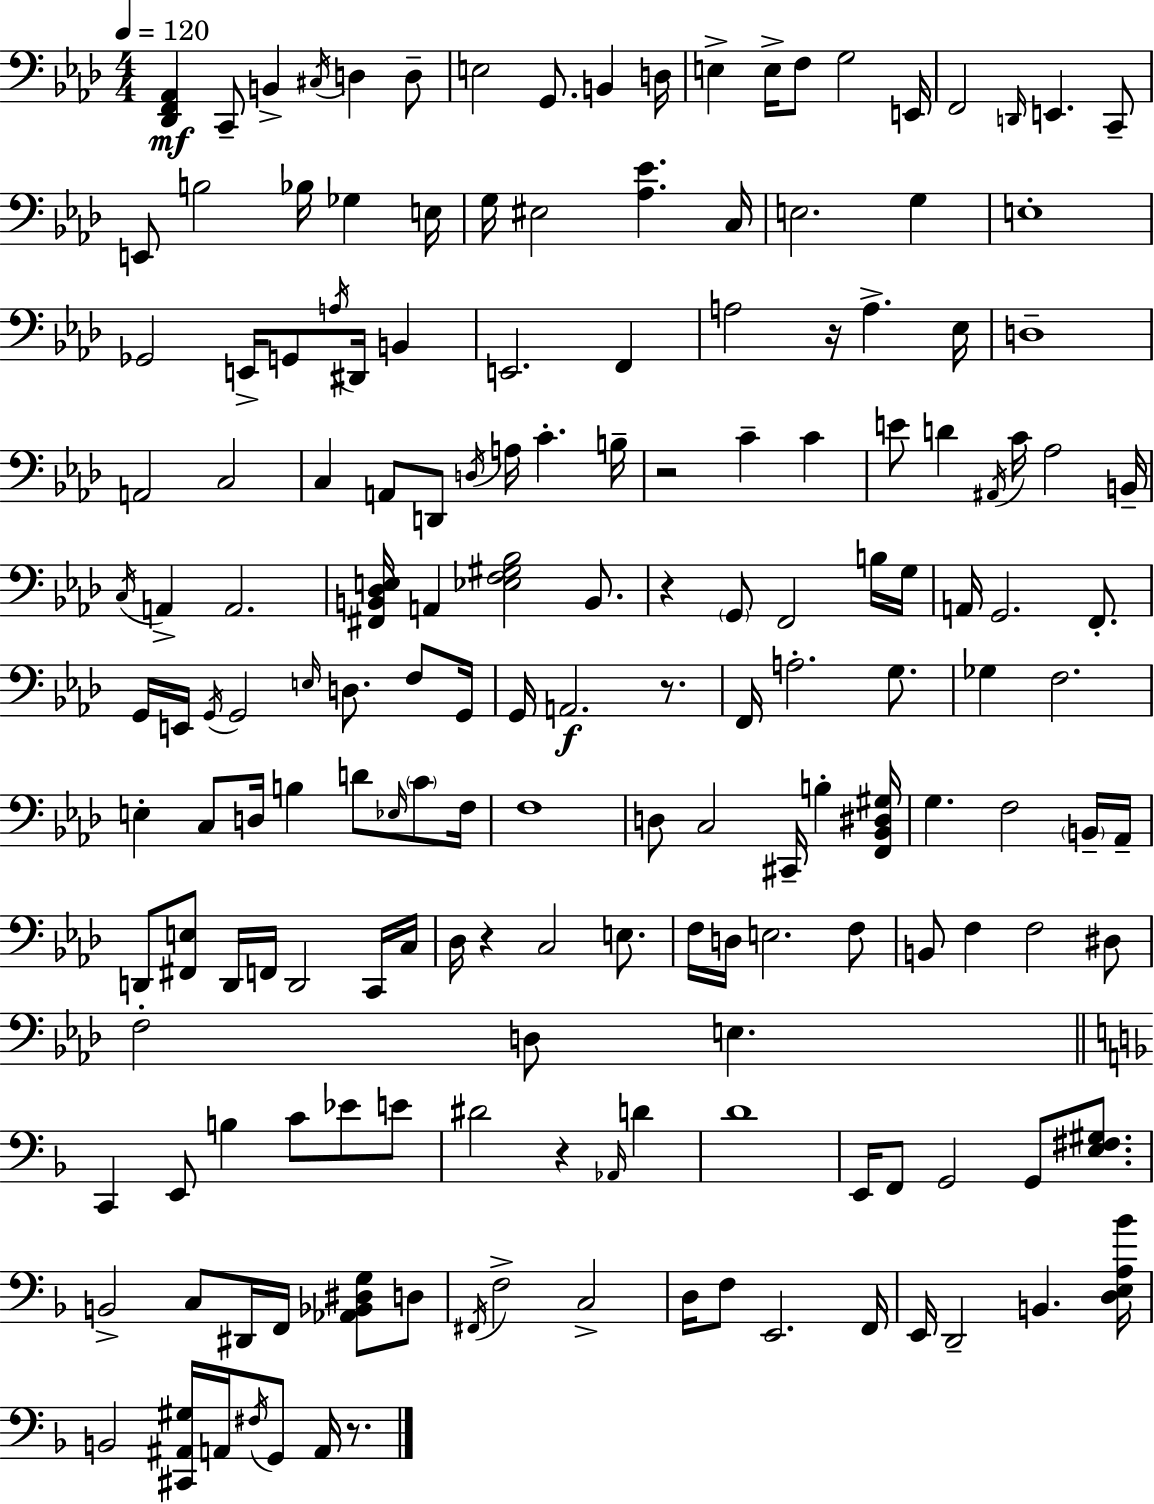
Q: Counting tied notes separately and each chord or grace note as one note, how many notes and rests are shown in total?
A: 173